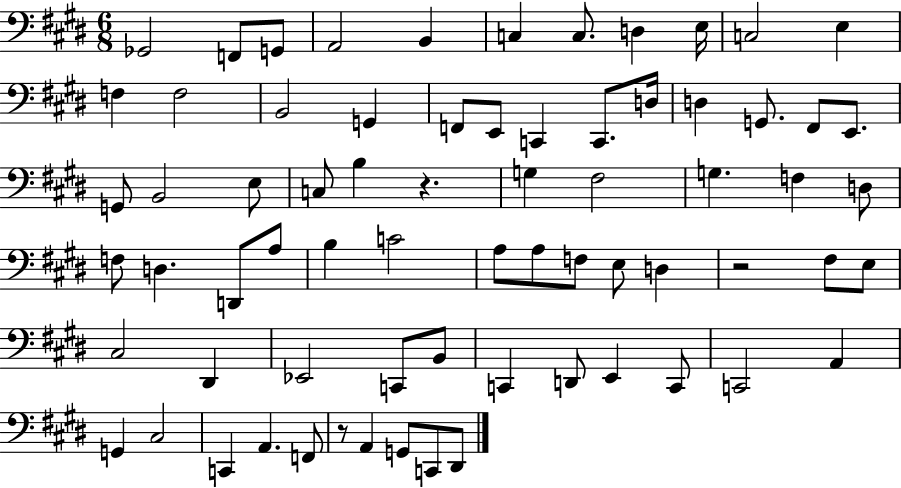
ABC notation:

X:1
T:
M:6/8
L:1/8
K:E clef=bass
_G,,4 =F,, =G,, | A,,4 B,,2 | =C,2 =C,3/2 =D,2 E,/2 | =C,4 E,2 |
=F,2 =F,4 | B,,4 =G,,2 | =F,, E,, =C,,2 =C,,3/2 =D,/2 | =D,2 =G,,3/2 F,, E,,3/2 |
=G,, B,,4 E, | =C, B,2 z3 | =G,2 F,4 | =G,3 =F,2 =D, |
=F, =D,3 =D,, A, | B,2 =C4 | A, A, =F, E, =D,2 | z4 F, E, |
C,4 D,,2 | _E,,4 =C,, B,, | =C,,2 =D,, E,,2 =C,, | =C,,4 A,,2 |
=G,,2 C,4 | =C,,2 A,,3 =F,, | z A,,2 =G,, =C,, D,, |]